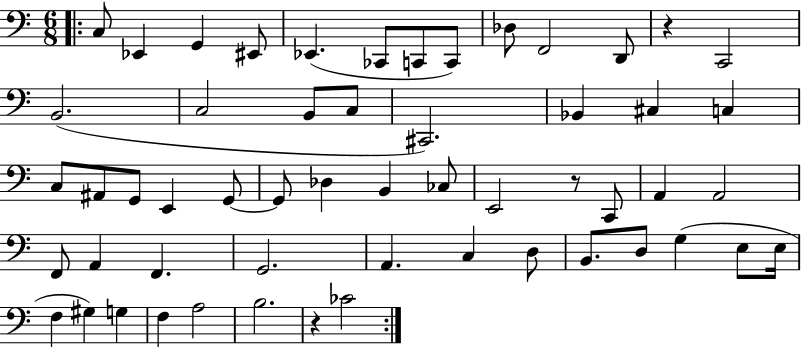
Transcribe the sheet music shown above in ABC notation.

X:1
T:
M:6/8
L:1/8
K:C clef=bass
|: C, _E,,2 G,,2 ^E,, | (_E,,3 _C,, =C,, =C,,) | _D, F,,4 =D,, | z2 C,,4 |
(B,,6 | C,4 B,, C, | ^C,,6) | _B,,2 ^C,2 =C,2 |
C, ^A,, G,, E,,2 G,,- | G,, _D,2 B,,2 _C, | E,,4 z C,, | A,,2 A,,4 |
F,, A,,2 F,,3 | G,,6 | A,,3 C,2 D, | B,,3/2 D, (G,2 E, E,/2 |
F,2 ^G,2) =G,2 | F,2 A,4 | B,6 | z2 _C4 :|